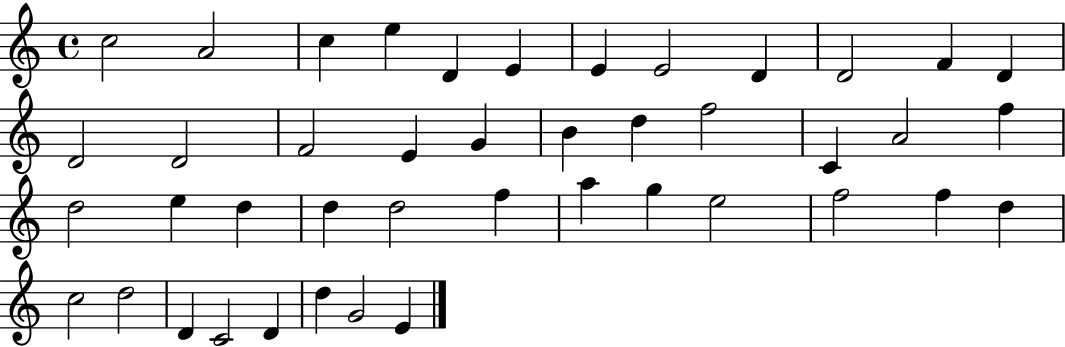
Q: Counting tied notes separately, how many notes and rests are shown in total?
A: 43